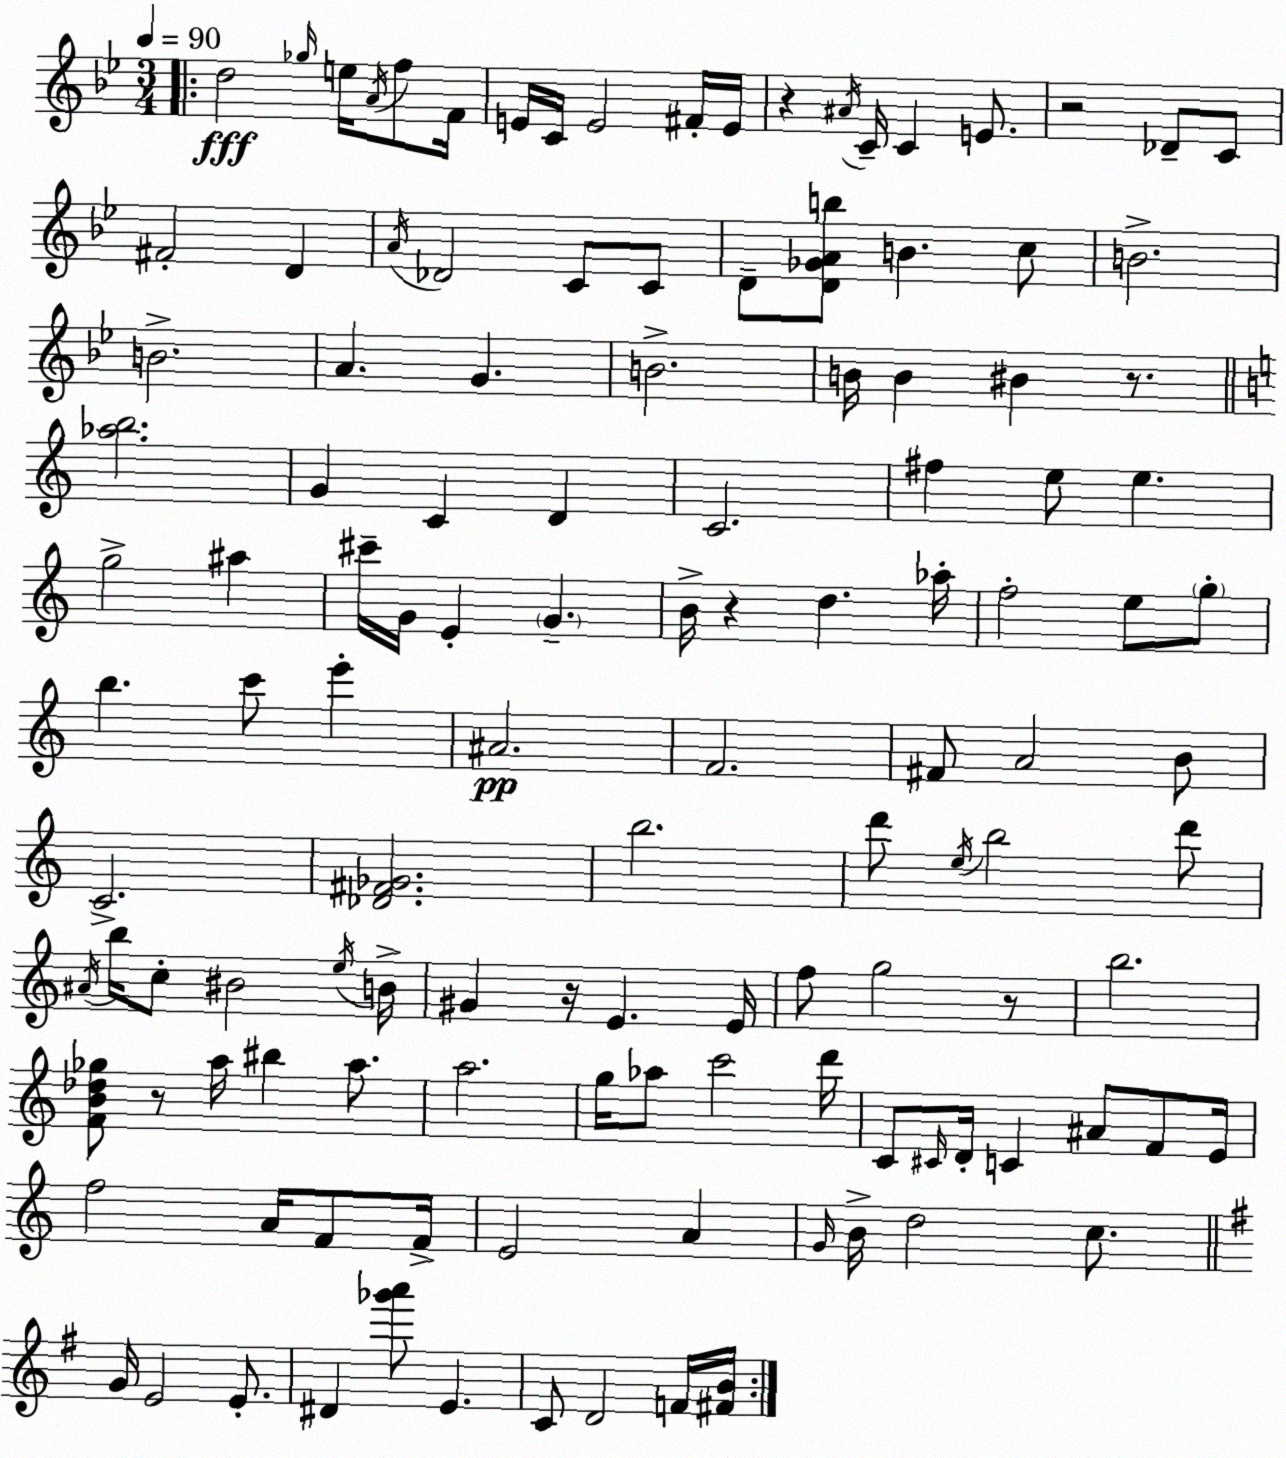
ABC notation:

X:1
T:
M:3/4
L:1/8
Q:1/4=90
K:Bb
|: !fff!d4 {_g/2} =e/2 {/A/2} f F/2 | =E/2 C/2 =E4 .^F/2 =E/2 | z2 {/^A/2} !tenuto!C/2 C2 =E3/2 | z4 !tenuto!_D C |
.^F4 D2 | {/A/2} _D4 C C | !tenuto!D [D_GA=b] =B3 c | !accent!=B6 |
!accent!=B6 | A3 G3 | !accent!=B6 | =B/2 =B2 ^B2 z3/2 ||
K:C
[_ab]6 | G2 C2 D2 | C6 | ^f2 e e3 |
!accent!g4 ^a2 | !tenuto!^c'/2 G/2 .E2 !tenuto!G3 | !accent!B/2 z2 d3 ._a/2 | .f4 e .g |
b3 c' .e'2 | !pp!^A6 | F6 | ^F A4 B |
!accent!C6 | [_D^F_G]6 | b6 | d' {/e/2} b4 d' |
{/^A/2} b/2 .c ^B4 {/e/2} !accent!=B/2 | ^G2 z/2 E3 E/2 | f g4 z | b6 |
[FB_d_g] z a/2 ^b2 a3/2 | a6 | g/2 _a c'4 d'/2 | C {^C/2} .D/2 =C2 ^A F E/2 |
f4 A/2 F !accent!F/2 | E4 A2 | {G/2} !accent!B/2 d4 c3/2 ||
K:G
G/2 E4 .E3/2 | ^D2 [_g'a'] E3 | C D4 =F/2 [^FB]/2 :|